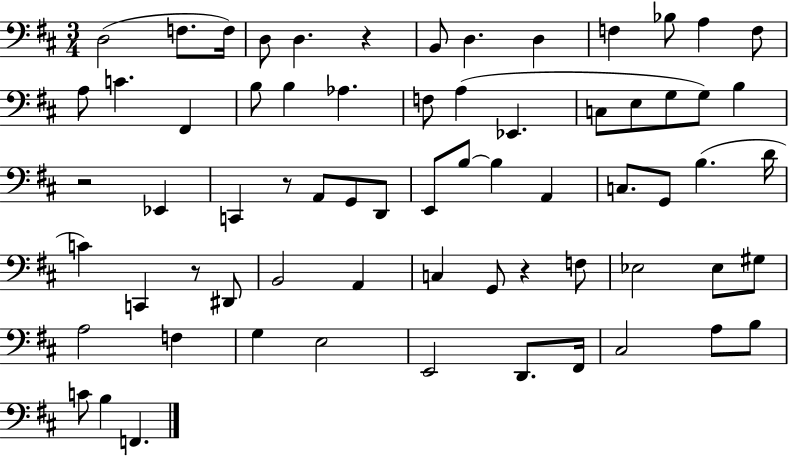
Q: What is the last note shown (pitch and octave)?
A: F2